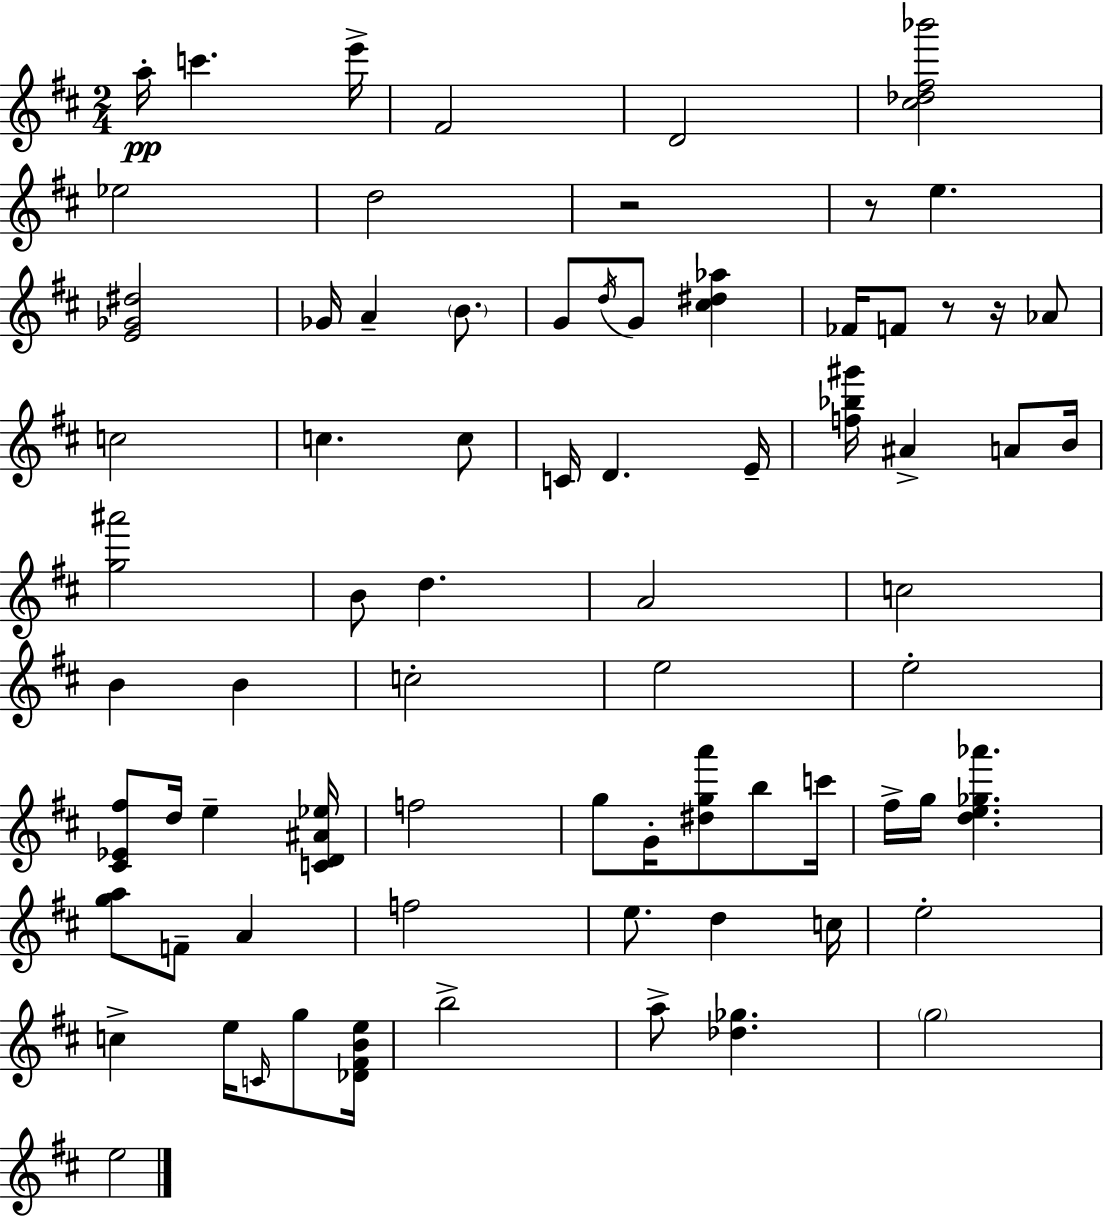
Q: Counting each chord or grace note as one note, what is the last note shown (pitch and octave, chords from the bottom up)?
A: E5